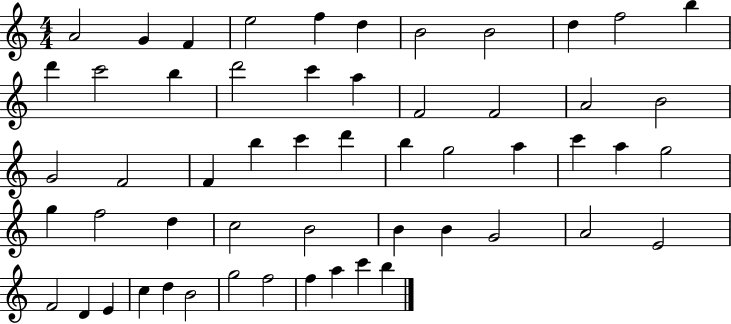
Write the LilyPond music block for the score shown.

{
  \clef treble
  \numericTimeSignature
  \time 4/4
  \key c \major
  a'2 g'4 f'4 | e''2 f''4 d''4 | b'2 b'2 | d''4 f''2 b''4 | \break d'''4 c'''2 b''4 | d'''2 c'''4 a''4 | f'2 f'2 | a'2 b'2 | \break g'2 f'2 | f'4 b''4 c'''4 d'''4 | b''4 g''2 a''4 | c'''4 a''4 g''2 | \break g''4 f''2 d''4 | c''2 b'2 | b'4 b'4 g'2 | a'2 e'2 | \break f'2 d'4 e'4 | c''4 d''4 b'2 | g''2 f''2 | f''4 a''4 c'''4 b''4 | \break \bar "|."
}